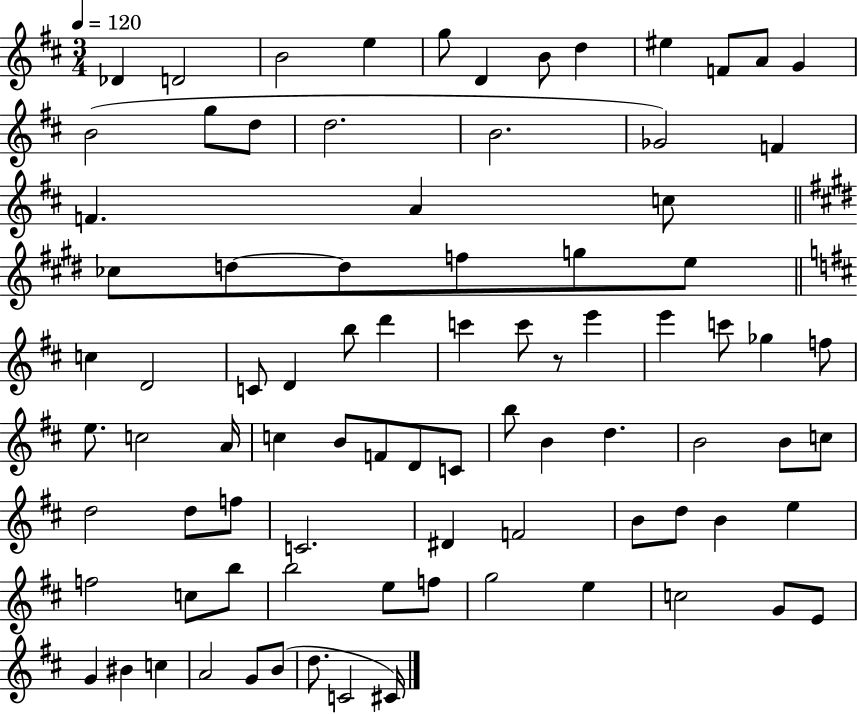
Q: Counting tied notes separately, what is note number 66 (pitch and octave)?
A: F5